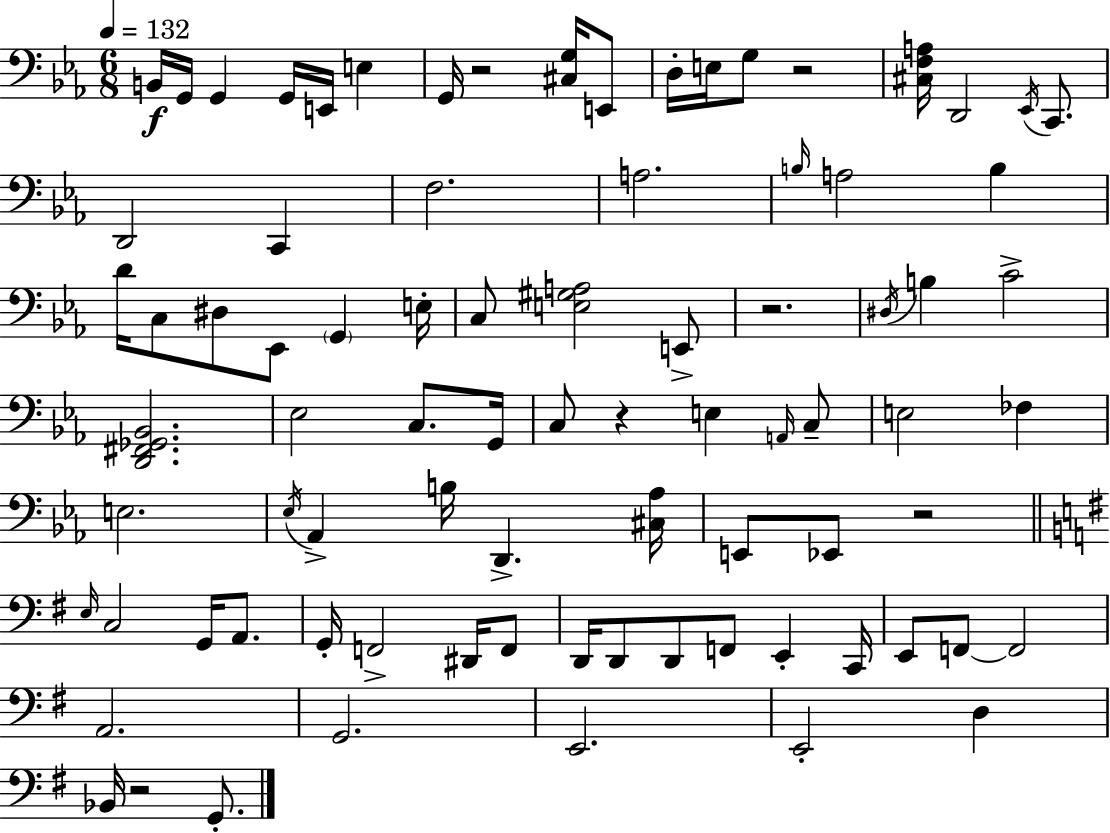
{
  \clef bass
  \numericTimeSignature
  \time 6/8
  \key c \minor
  \tempo 4 = 132
  b,16\f g,16 g,4 g,16 e,16 e4 | g,16 r2 <cis g>16 e,8 | d16-. e16 g8 r2 | <cis f a>16 d,2 \acciaccatura { ees,16 } c,8. | \break d,2 c,4 | f2. | a2. | \grace { b16 } a2 b4 | \break d'16 c8 dis8 ees,8 \parenthesize g,4 e16-. | c8 <e gis a>2 e,8-> | r2. | \acciaccatura { dis16 } b4 c'2-> | \break <d, fis, ges, bes,>2. | ees2 c8. g,16 | c8 r4 e4 \grace { a,16 } c8-- | e2 fes4 | \break e2. | \acciaccatura { ees16 } aes,4-> b16 d,4.-> <cis aes>16 | e,8 ees,8 r2 | \bar "||" \break \key g \major \grace { e16 } c2 g,16 a,8. | g,16-. f,2-> dis,16 f,8 | d,16 d,8 d,8 f,8 e,4-. c,16 | e,8 f,8~ f,2 | \break a,2. | g,2. | e,2. | e,2-. d4 | \break bes,16 r2 g,8.-. | \bar "|."
}